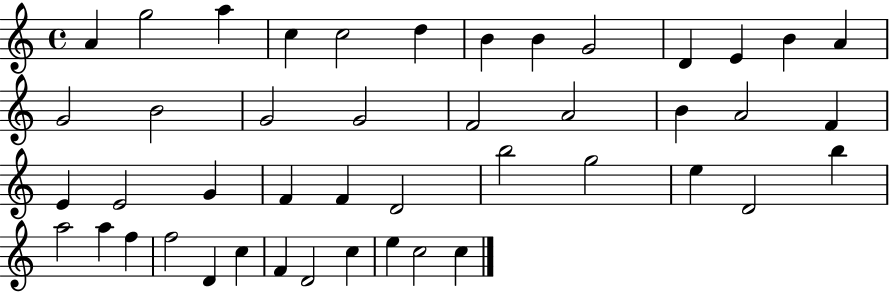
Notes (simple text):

A4/q G5/h A5/q C5/q C5/h D5/q B4/q B4/q G4/h D4/q E4/q B4/q A4/q G4/h B4/h G4/h G4/h F4/h A4/h B4/q A4/h F4/q E4/q E4/h G4/q F4/q F4/q D4/h B5/h G5/h E5/q D4/h B5/q A5/h A5/q F5/q F5/h D4/q C5/q F4/q D4/h C5/q E5/q C5/h C5/q